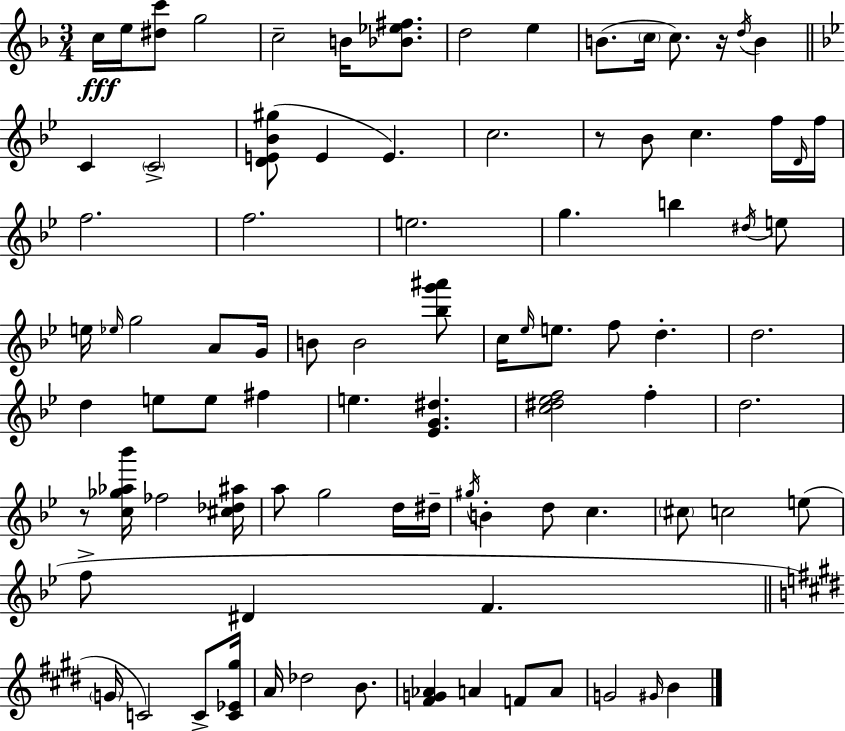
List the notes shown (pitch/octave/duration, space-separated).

C5/s E5/s [D#5,C6]/e G5/h C5/h B4/s [Bb4,Eb5,F#5]/e. D5/h E5/q B4/e. C5/s C5/e. R/s {D5/s} B4/q C4/q C4/h [D4,E4,Bb4,G#5]/e E4/q E4/q. C5/h. R/e Bb4/e C5/q. F5/s {D4/s} F5/s F5/h. F5/h. E5/h. G5/q. B5/q {D#5/s} E5/e E5/s {Eb5/s} G5/h A4/e G4/s B4/e B4/h [Bb5,G6,A#6]/e C5/s {Eb5/s} E5/e. F5/e D5/q. D5/h. D5/q E5/e E5/e F#5/q E5/q. [Eb4,G4,D#5]/q. [C5,D#5,Eb5,F5]/h F5/q D5/h. R/e [C5,Gb5,Ab5,Bb6]/s Fb5/h [C#5,Db5,A#5]/s A5/e G5/h D5/s D#5/s {G#5/s} B4/q D5/e C5/q. C#5/e C5/h E5/e F5/e D#4/q F4/q. G4/s C4/h C4/e [C4,Eb4,G#5]/s A4/s Db5/h B4/e. [F#4,G4,Ab4]/q A4/q F4/e A4/e G4/h {G#4/s} B4/q